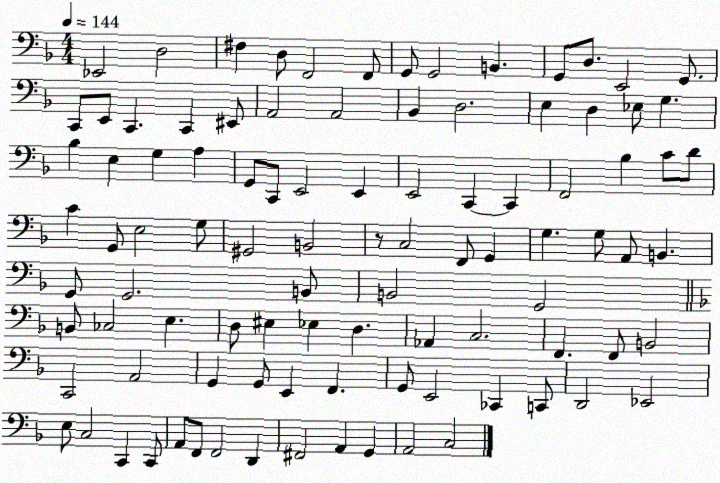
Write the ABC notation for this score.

X:1
T:
M:4/4
L:1/8
Q:1/4=144
K:F clef=bass
_E,,4 D,4 | ^F,2 D, =F,,4 =F,, | G,, G,,4 =B,,3 | G,, D,3/2 E,,4 G,,3/2 |
C,, E,, C,,3 C,,2 ^E,, | A,,4 A,,4 | B,,2 D,6 | E,2 D,2 _E, G,3 |
B,2 E,2 G,2 A,2 | G,, C,, E,,4 E,,2 | E,,4 C,,2- C,,2 | F,,4 B,2 C D |
C2 G,, E,4 G, | ^G,,4 =B,,4 | z C,4 F,, G,,2 | G,3 G, A,, =B,,3 |
G,, G,,6 =B,, | =B,,4 G,,4 ||
K:Dm clef=bass
=B,, _C,4 E,3 | D, ^E,2 _E,2 D,3 | _A,,2 C,6 | F,,3 F,, =B,,4 |
C,,4 A,,4 | G,,2 G,, E,,2 F,,3 | G,, E,,4 _C,,2 =C,, | D,,4 _E,,4 |
E, C,4 C,,2 C,, | A,, F,, F,,4 D,,2 | ^F,,4 A,,2 G,,2 | A,,4 C,4 |]